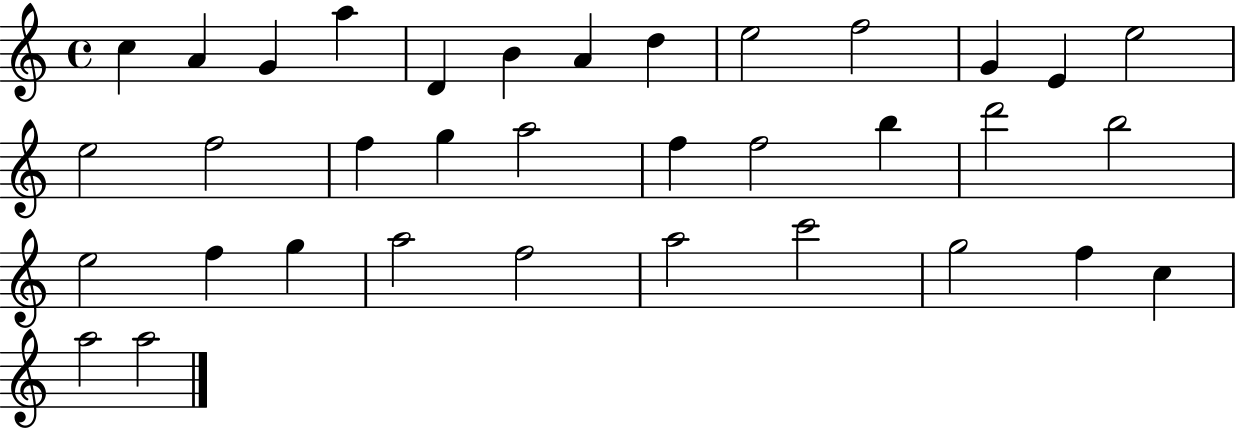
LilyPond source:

{
  \clef treble
  \time 4/4
  \defaultTimeSignature
  \key c \major
  c''4 a'4 g'4 a''4 | d'4 b'4 a'4 d''4 | e''2 f''2 | g'4 e'4 e''2 | \break e''2 f''2 | f''4 g''4 a''2 | f''4 f''2 b''4 | d'''2 b''2 | \break e''2 f''4 g''4 | a''2 f''2 | a''2 c'''2 | g''2 f''4 c''4 | \break a''2 a''2 | \bar "|."
}